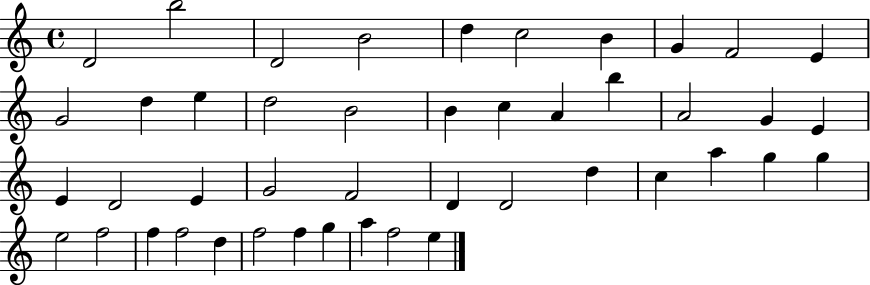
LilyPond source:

{
  \clef treble
  \time 4/4
  \defaultTimeSignature
  \key c \major
  d'2 b''2 | d'2 b'2 | d''4 c''2 b'4 | g'4 f'2 e'4 | \break g'2 d''4 e''4 | d''2 b'2 | b'4 c''4 a'4 b''4 | a'2 g'4 e'4 | \break e'4 d'2 e'4 | g'2 f'2 | d'4 d'2 d''4 | c''4 a''4 g''4 g''4 | \break e''2 f''2 | f''4 f''2 d''4 | f''2 f''4 g''4 | a''4 f''2 e''4 | \break \bar "|."
}